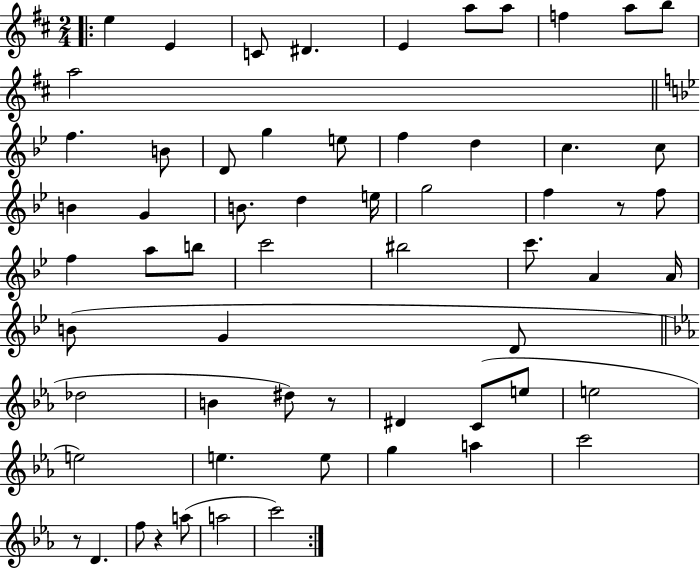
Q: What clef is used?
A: treble